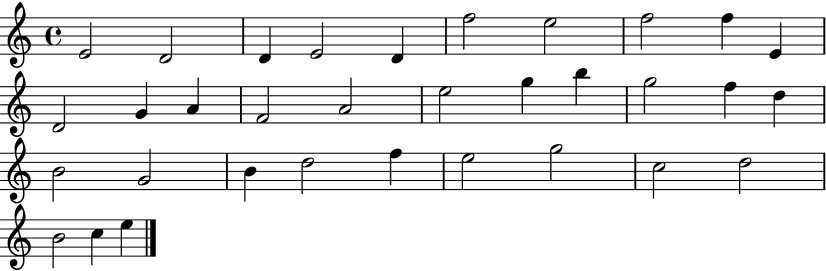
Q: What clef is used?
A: treble